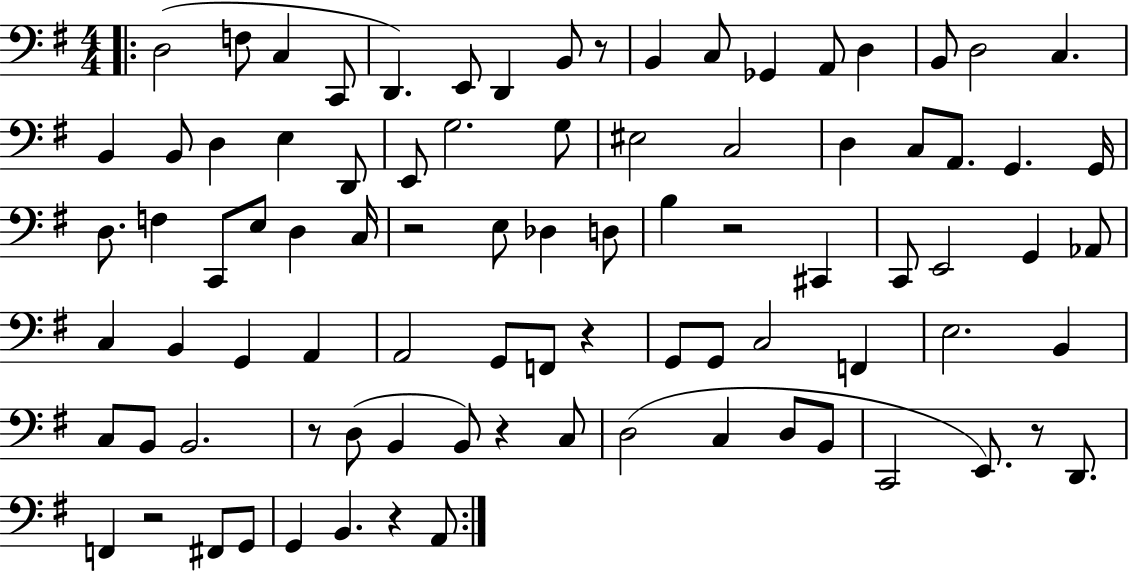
X:1
T:
M:4/4
L:1/8
K:G clef=bass
|: (D,4 =F, C,2 C,, | D,,3) E,, D,,2 B,, z | B,,2 C, _G,,2 A,, D,2 | B,, D,4 C,3 |
B,,2 B,, D,2 E,2 D,, | E,, G,6 G, | ^E,4 C,4 | D,2 C, A,,3/2 G,,3 G,,/2 |
D,3/2 =F,2 C,, E, D,2 C,/2 | z4 E, _D,2 =D, | B,2 z4 ^C,,2 | C,, E,,4 G,,2 _A,, |
C,2 B,,2 G,,2 A,,2 | A,,4 G,, =F,, z2 | G,, G,, C,4 =F,,2 | E,6 B,,2 |
C, B,, B,,6 | z (D, B,,2 B,,) z2 C, | (D,4 C,2 D, B,, | C,,4 E,,3/2) z D,,3/2 |
=F,,2 z4 ^F,, G,, | G,,2 B,,3 z2 A,, :|